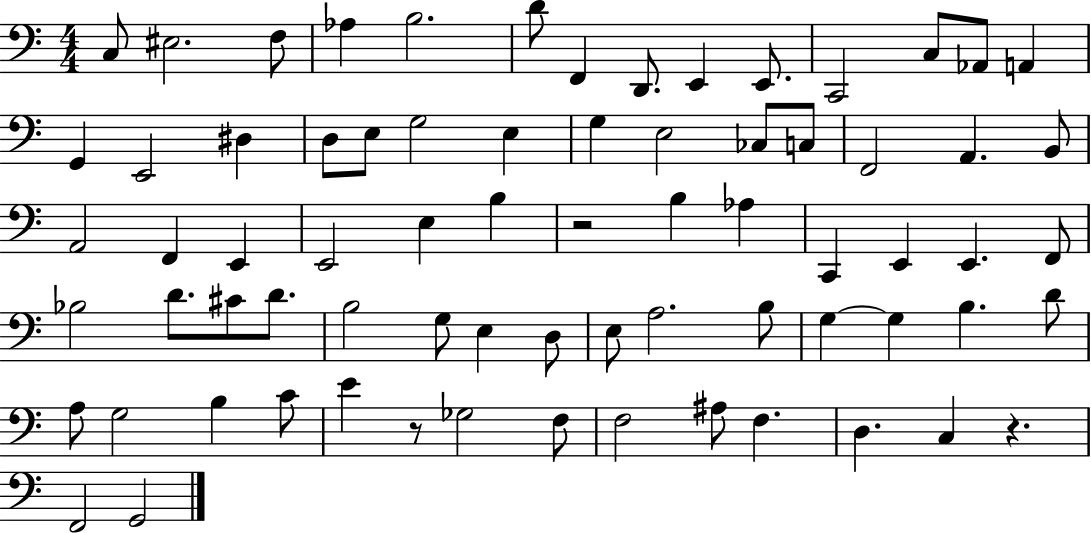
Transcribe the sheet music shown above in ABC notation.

X:1
T:
M:4/4
L:1/8
K:C clef=bass
C, ^E,6 F, | _A,2 B,6 | D F,,2 D,,3/2 E,,2 E,,3/2 | C,,4 C, _A,, =A,,2 |
G,,2 E,,4 ^D,2 | D, E, G,4 E,2 | G,2 E,4 _C, =C, | F,,4 A,,3 B,, |
A,,4 F,,2 E,,2 | E,,4 E,2 B,2 | z4 B,2 _A,2 | C,,2 E,,2 E,,3 F,, |
_B,4 D3/2 ^C D3/2 | B,4 G, E,2 D, | E, A,6 B, | G,2- G,2 B,3 D |
A, G,4 B,2 C | E2 z _G,4 F, | F,4 ^A, F,3 | D,3 C,2 z3 |
F,,4 G,,4 |]